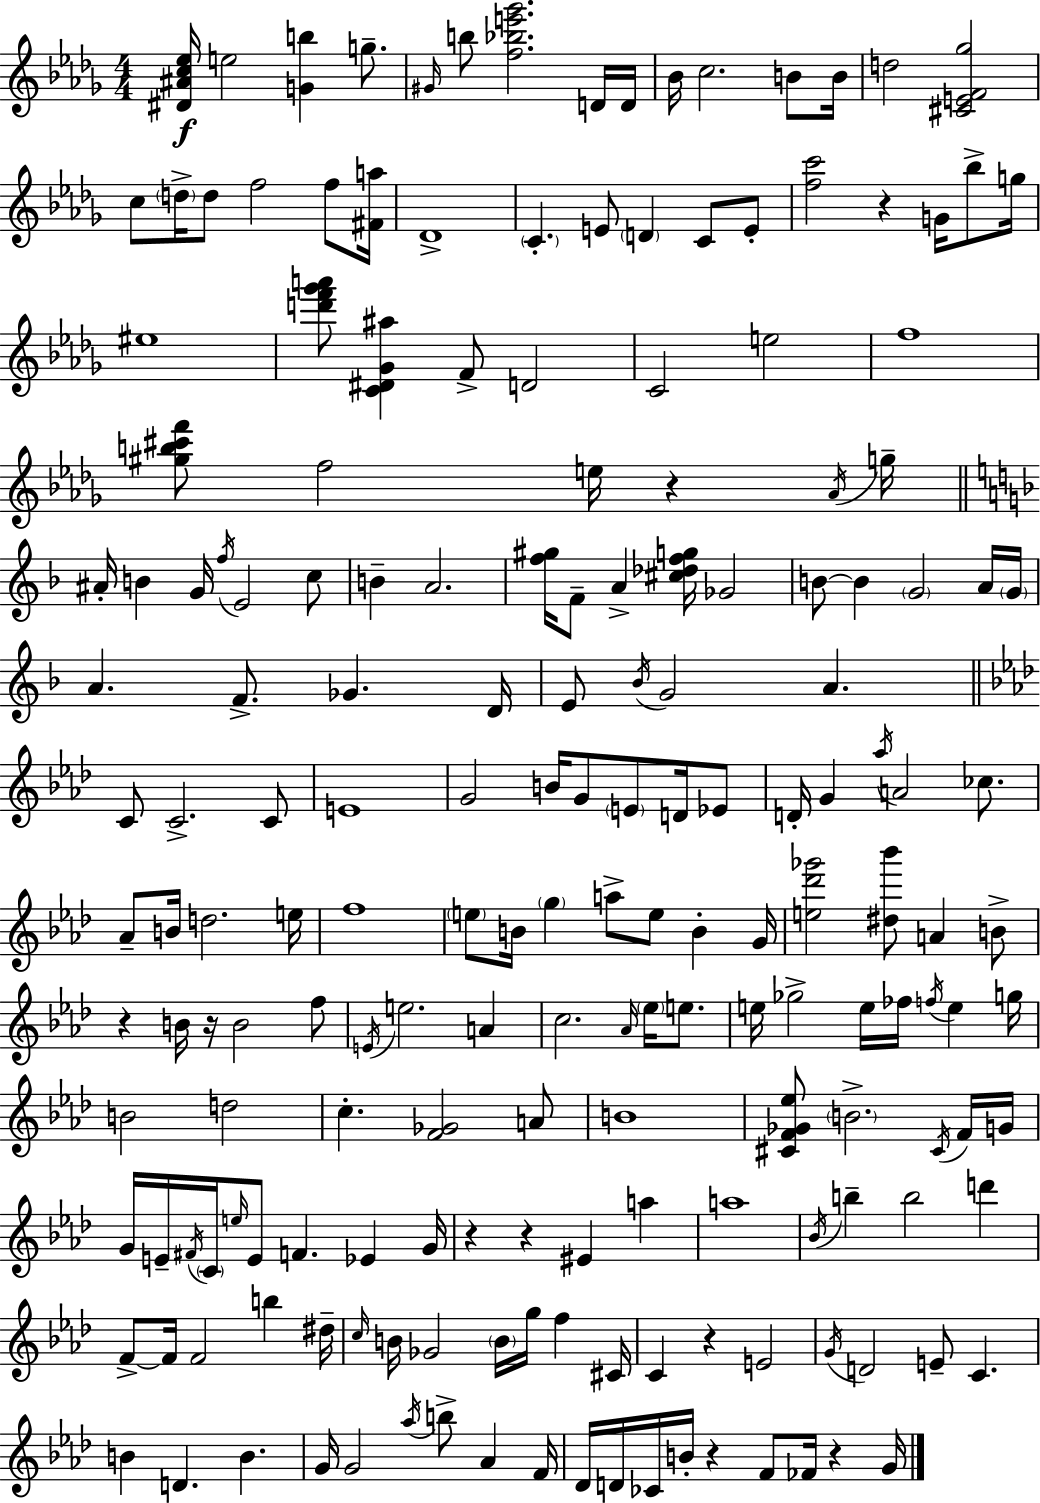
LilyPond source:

{
  \clef treble
  \numericTimeSignature
  \time 4/4
  \key bes \minor
  <dis' ais' c'' ees''>16\f e''2 <g' b''>4 g''8.-- | \grace { gis'16 } b''8 <f'' bes'' e''' ges'''>2. d'16 d'16 | bes'16 c''2. b'8 b'16 | d''2 <cis' e' f' ges''>2 | \break c''8 \parenthesize d''16-> d''8 f''2 f''8 <fis' a''>16 | des'1-> | \parenthesize c'4.-. e'8 \parenthesize d'4 c'8 e'8-. | <f'' c'''>2 r4 g'16 bes''8-> g''16 | \break eis''1 | <d''' f''' ges''' a'''>8 <c' dis' ges' ais''>4 f'8-> d'2 | c'2 e''2 | f''1 | \break <gis'' b'' cis''' f'''>8 f''2 e''16 r4 \acciaccatura { aes'16 } g''16-- | \bar "||" \break \key f \major ais'16-. b'4 g'16 \acciaccatura { f''16 } e'2 c''8 | b'4-- a'2. | <f'' gis''>16 f'8-- a'4-> <cis'' des'' f'' g''>16 ges'2 | b'8~ b'4 \parenthesize g'2 a'16 \parenthesize g'16 | \break a'4. f'8.-> ges'4. d'16 | e'8 \acciaccatura { bes'16 } g'2 a'4. | \bar "||" \break \key aes \major c'8 c'2.-> c'8 | e'1 | g'2 b'16 g'8 \parenthesize e'8 d'16 ees'8 | d'16-. g'4 \acciaccatura { aes''16 } a'2 ces''8. | \break aes'8-- b'16 d''2. e''16 | f''1 | \parenthesize e''8 b'16 \parenthesize g''4 a''8-> e''8 b'4-. g'16 | <e'' des''' ges'''>2 <dis'' bes'''>8 a'4 b'8-> | \break r4 b'16 r16 b'2 f''8 | \acciaccatura { e'16 } e''2. a'4 | c''2. \grace { aes'16 } \parenthesize ees''16 e''8. | e''16 ges''2-> e''16 fes''16 \acciaccatura { f''16 } e''4 g''16 | \break b'2 d''2 | c''4.-. <f' ges'>2 a'8 | b'1 | <cis' f' ges' ees''>8 \parenthesize b'2.-> \acciaccatura { cis'16 } f'16 g'16 | \break g'16 e'16-- \acciaccatura { fis'16 } \parenthesize c'16 \grace { e''16 } e'8 f'4. ees'4 g'16 | r4 r4 eis'4 a''4 | a''1 | \acciaccatura { bes'16 } b''4-- b''2 d'''4 | \break f'8->~ f'16 f'2 b''4 dis''16-- | \grace { c''16 } b'16 ges'2 \parenthesize b'16 g''16 f''4 cis'16 | c'4 r4 e'2 | \acciaccatura { g'16 } d'2 e'8-- c'4. | \break b'4 d'4. b'4. | g'16 g'2 \acciaccatura { aes''16 } b''8-> aes'4 f'16 | des'16 d'16 ces'16 b'16-. r4 f'8 fes'16 r4 g'16 | \bar "|."
}